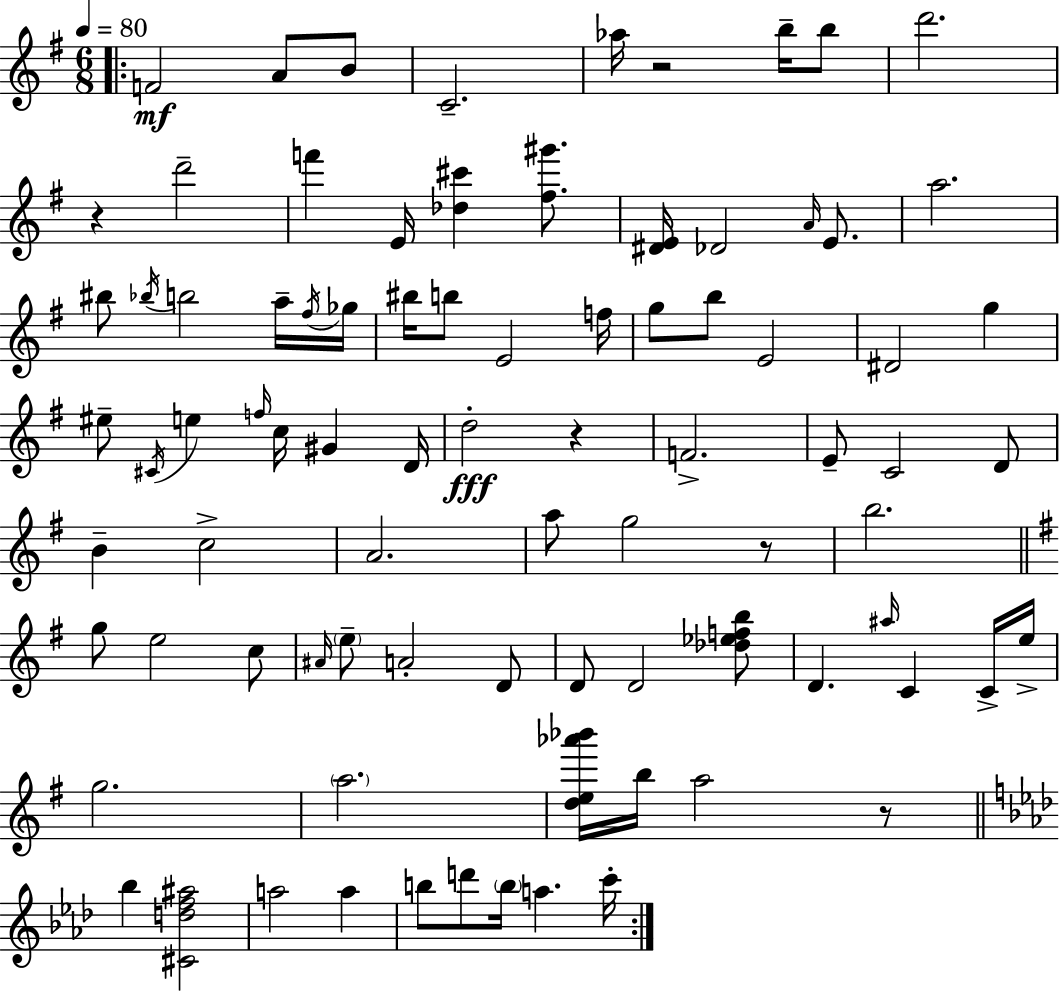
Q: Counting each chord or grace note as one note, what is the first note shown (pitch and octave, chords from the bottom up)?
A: F4